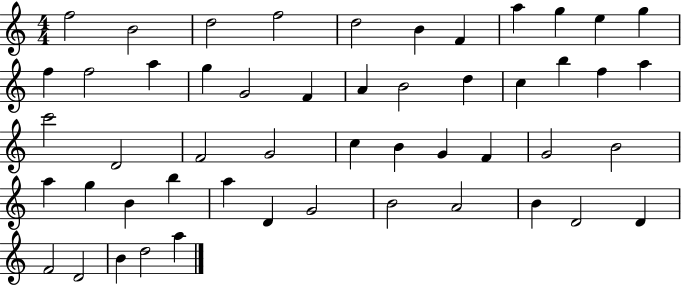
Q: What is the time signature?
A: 4/4